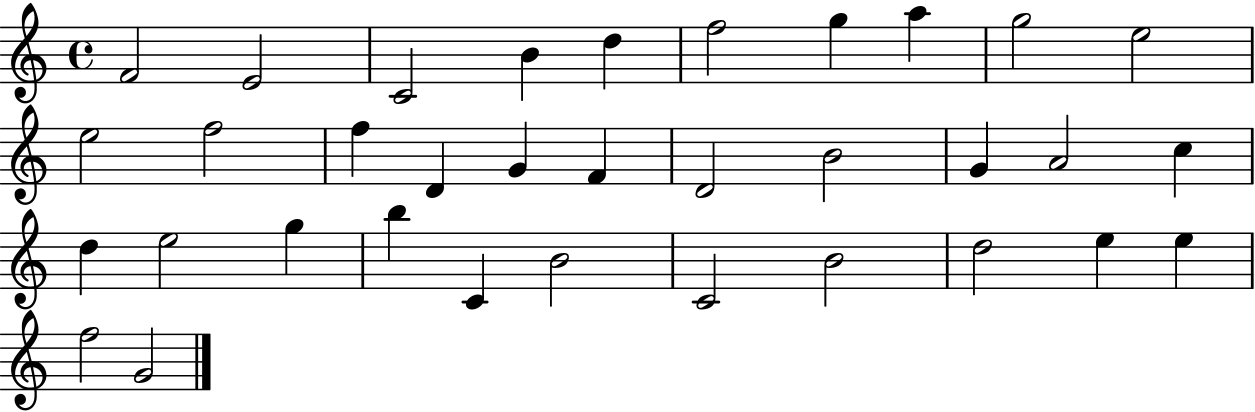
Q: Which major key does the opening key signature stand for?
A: C major